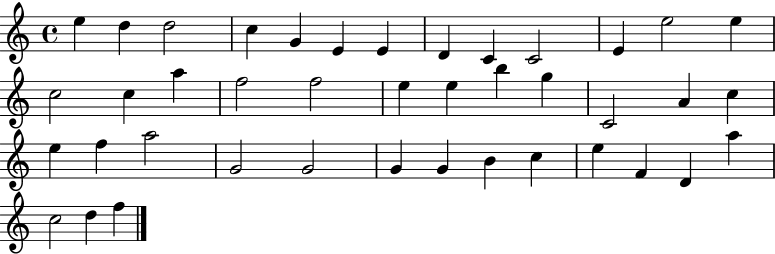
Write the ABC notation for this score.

X:1
T:
M:C
L:1/8
K:C
e2 d2 d4 | c2 G2 E2 E2 | D2 C2 C4 | E2 e4 e2 |
c4 c2 a2 | f4 f4 | e2 e2 b2 g2 | C4 A2 c2 |
e2 f2 a4 | G4 G4 | G2 G2 B2 c2 | e2 F2 D2 a2 |
c4 d2 f2 |]